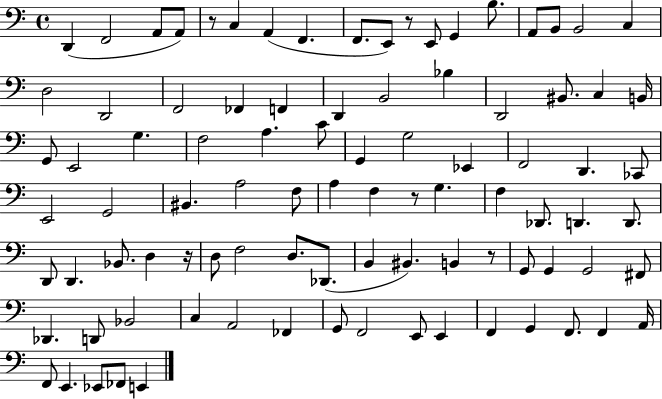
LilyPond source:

{
  \clef bass
  \time 4/4
  \defaultTimeSignature
  \key c \major
  d,4( f,2 a,8 a,8) | r8 c4 a,4( f,4. | f,8. e,8) r8 e,8 g,4 b8. | a,8 b,8 b,2 c4 | \break d2 d,2 | f,2 fes,4 f,4 | d,4 b,2 bes4 | d,2 bis,8. c4 b,16 | \break g,8 e,2 g4. | f2 a4. c'8 | g,4 g2 ees,4 | f,2 d,4. ces,8 | \break e,2 g,2 | bis,4. a2 f8 | a4 f4 r8 g4. | f4 des,8. d,4. d,8. | \break d,8 d,4. bes,8. d4 r16 | d8 f2 d8. des,8.( | b,4 bis,4.) b,4 r8 | g,8 g,4 g,2 fis,8 | \break des,4. d,8 bes,2 | c4 a,2 fes,4 | g,8 f,2 e,8 e,4 | f,4 g,4 f,8. f,4 a,16 | \break f,8 e,4. ees,8 fes,8 e,4 | \bar "|."
}